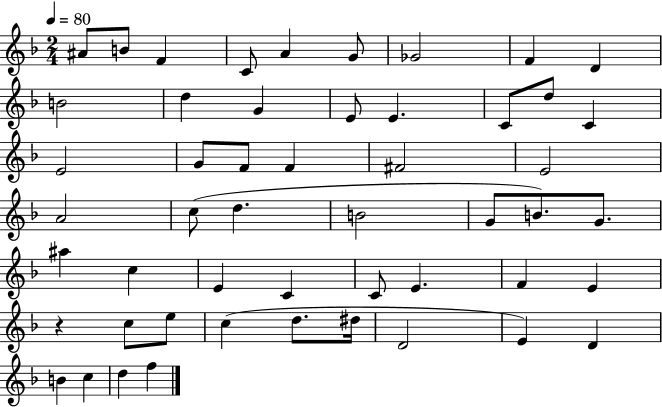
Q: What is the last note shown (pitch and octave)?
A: F5